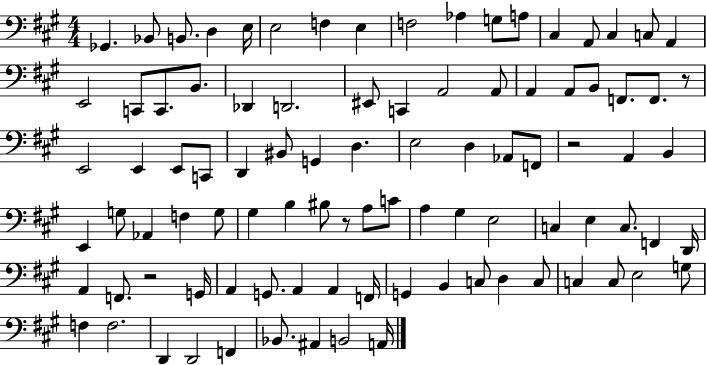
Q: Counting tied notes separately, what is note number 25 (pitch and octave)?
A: C2